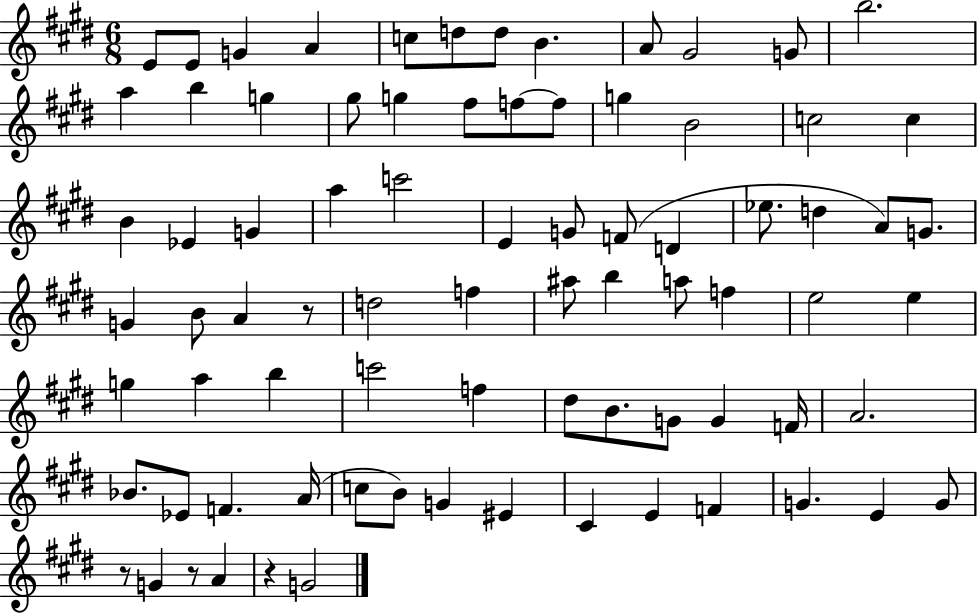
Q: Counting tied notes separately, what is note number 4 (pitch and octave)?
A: A4